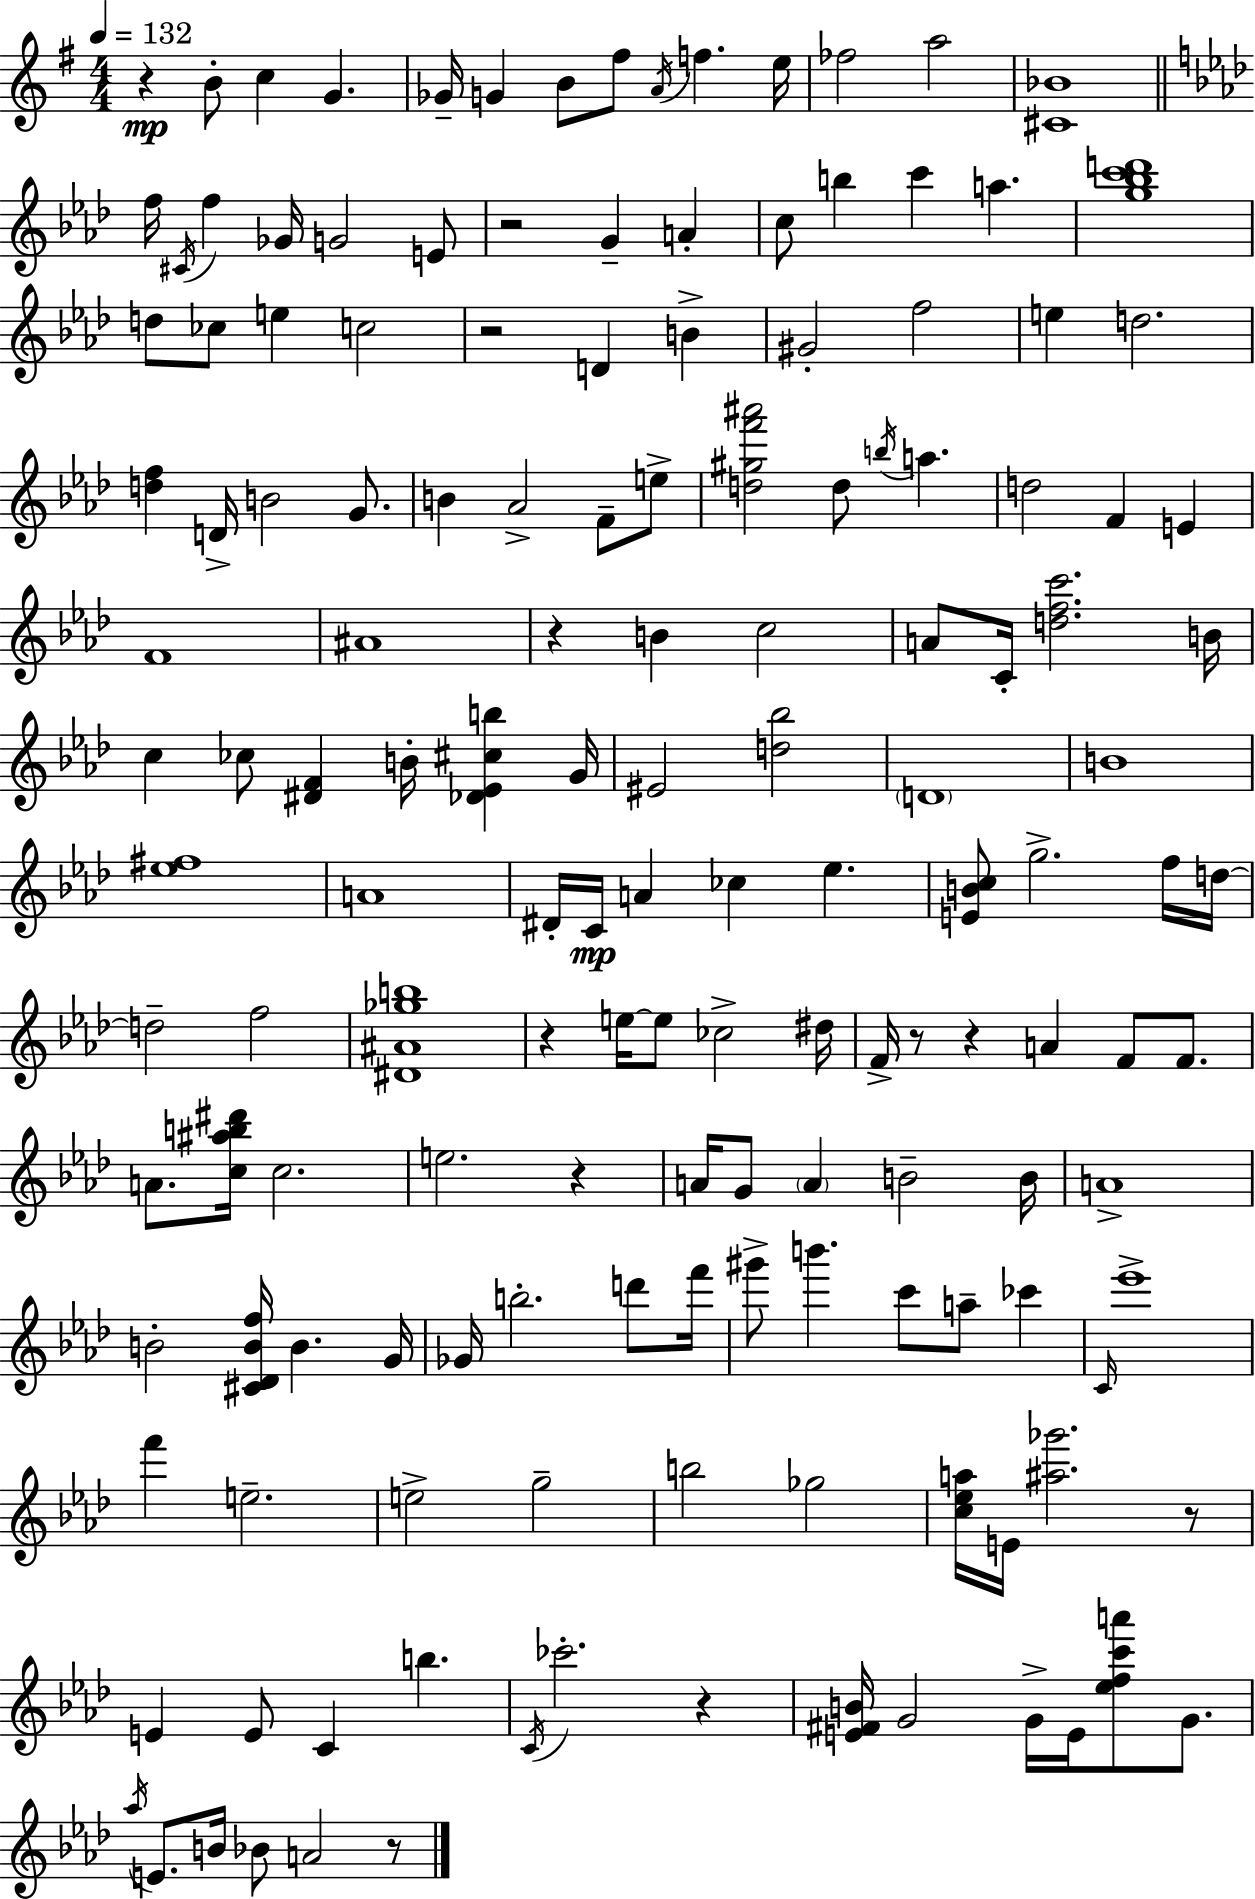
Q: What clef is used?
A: treble